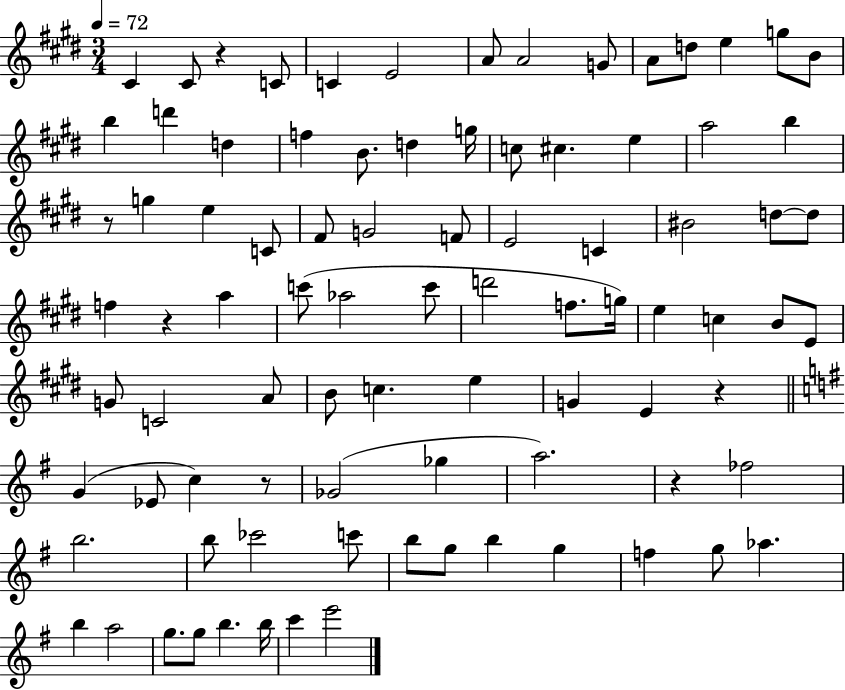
X:1
T:
M:3/4
L:1/8
Q:1/4=72
K:E
C2 C z2 =C | =C2 E4 | A A4 =G | A =d e2 =g B |
b2 =d'2 =d2 | =f2 B3/2 =d2 =g/2 | =c ^c3 e2 | a4 b2 |
z =g2 e2 =C | F =G4 =F | E4 =C2 | ^B4 =d- =d |
=f2 z2 a2 | (=c' _a4 =c' | =d'4 =f3/2 =g/2) | e2 =c2 B E |
=G =C4 A | B =c3 e2 | =G2 E2 z2 ||
K:G
(G2 _E c2) z | (_G4 _g2 | a6) | z2 _f4 |
b6 | b _c'4 =c' | b g b2 g2 | =f2 g _a3 |
b2 a4 | g3/2 g b3 b/2 | c'2 e'4 |]